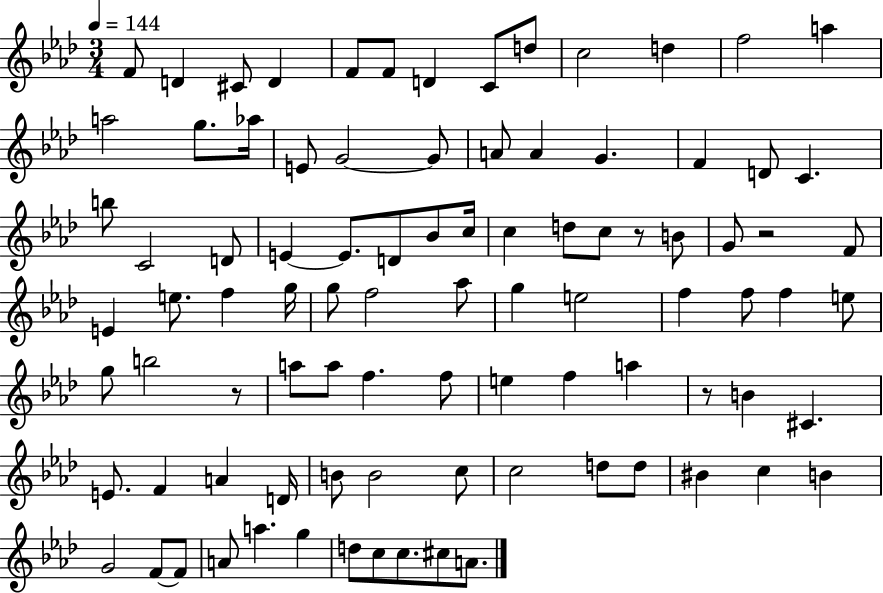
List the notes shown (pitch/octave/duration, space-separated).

F4/e D4/q C#4/e D4/q F4/e F4/e D4/q C4/e D5/e C5/h D5/q F5/h A5/q A5/h G5/e. Ab5/s E4/e G4/h G4/e A4/e A4/q G4/q. F4/q D4/e C4/q. B5/e C4/h D4/e E4/q E4/e. D4/e Bb4/e C5/s C5/q D5/e C5/e R/e B4/e G4/e R/h F4/e E4/q E5/e. F5/q G5/s G5/e F5/h Ab5/e G5/q E5/h F5/q F5/e F5/q E5/e G5/e B5/h R/e A5/e A5/e F5/q. F5/e E5/q F5/q A5/q R/e B4/q C#4/q. E4/e. F4/q A4/q D4/s B4/e B4/h C5/e C5/h D5/e D5/e B#4/q C5/q B4/q G4/h F4/e F4/e A4/e A5/q. G5/q D5/e C5/e C5/e. C#5/e A4/e.